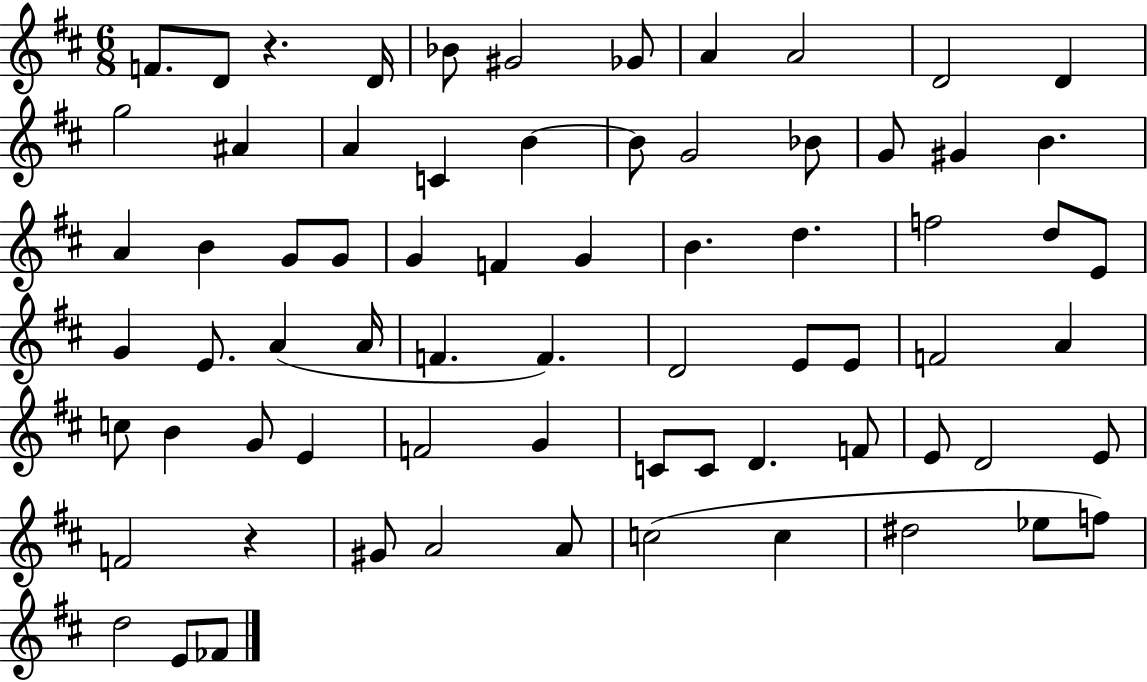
{
  \clef treble
  \numericTimeSignature
  \time 6/8
  \key d \major
  f'8. d'8 r4. d'16 | bes'8 gis'2 ges'8 | a'4 a'2 | d'2 d'4 | \break g''2 ais'4 | a'4 c'4 b'4~ | b'8 g'2 bes'8 | g'8 gis'4 b'4. | \break a'4 b'4 g'8 g'8 | g'4 f'4 g'4 | b'4. d''4. | f''2 d''8 e'8 | \break g'4 e'8. a'4( a'16 | f'4. f'4.) | d'2 e'8 e'8 | f'2 a'4 | \break c''8 b'4 g'8 e'4 | f'2 g'4 | c'8 c'8 d'4. f'8 | e'8 d'2 e'8 | \break f'2 r4 | gis'8 a'2 a'8 | c''2( c''4 | dis''2 ees''8 f''8) | \break d''2 e'8 fes'8 | \bar "|."
}